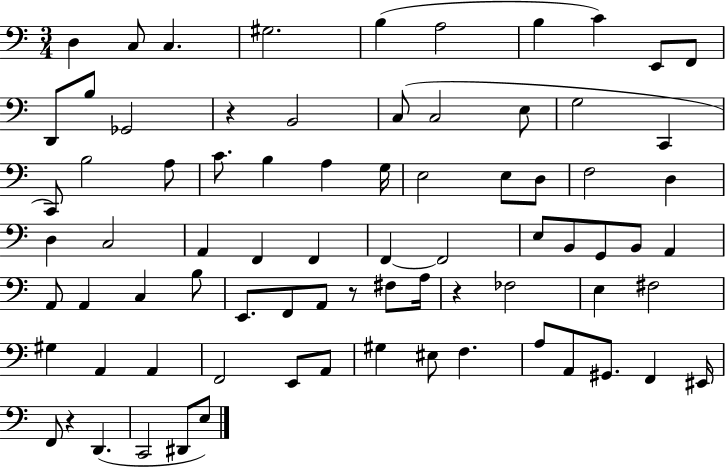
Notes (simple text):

D3/q C3/e C3/q. G#3/h. B3/q A3/h B3/q C4/q E2/e F2/e D2/e B3/e Gb2/h R/q B2/h C3/e C3/h E3/e G3/h C2/q C2/e B3/h A3/e C4/e. B3/q A3/q G3/s E3/h E3/e D3/e F3/h D3/q D3/q C3/h A2/q F2/q F2/q F2/q F2/h E3/e B2/e G2/e B2/e A2/q A2/e A2/q C3/q B3/e E2/e. F2/e A2/e R/e F#3/e A3/s R/q Fb3/h E3/q F#3/h G#3/q A2/q A2/q F2/h E2/e A2/e G#3/q E#3/e F3/q. A3/e A2/e G#2/e. F2/q E#2/s F2/e R/q D2/q. C2/h D#2/e E3/e